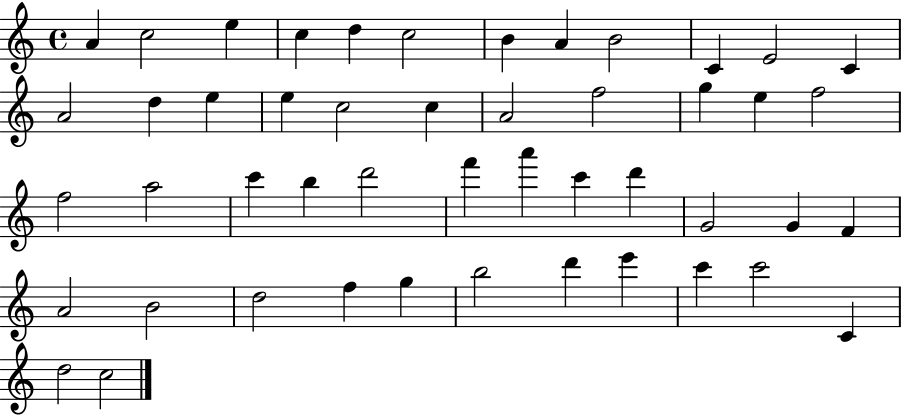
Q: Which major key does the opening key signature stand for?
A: C major